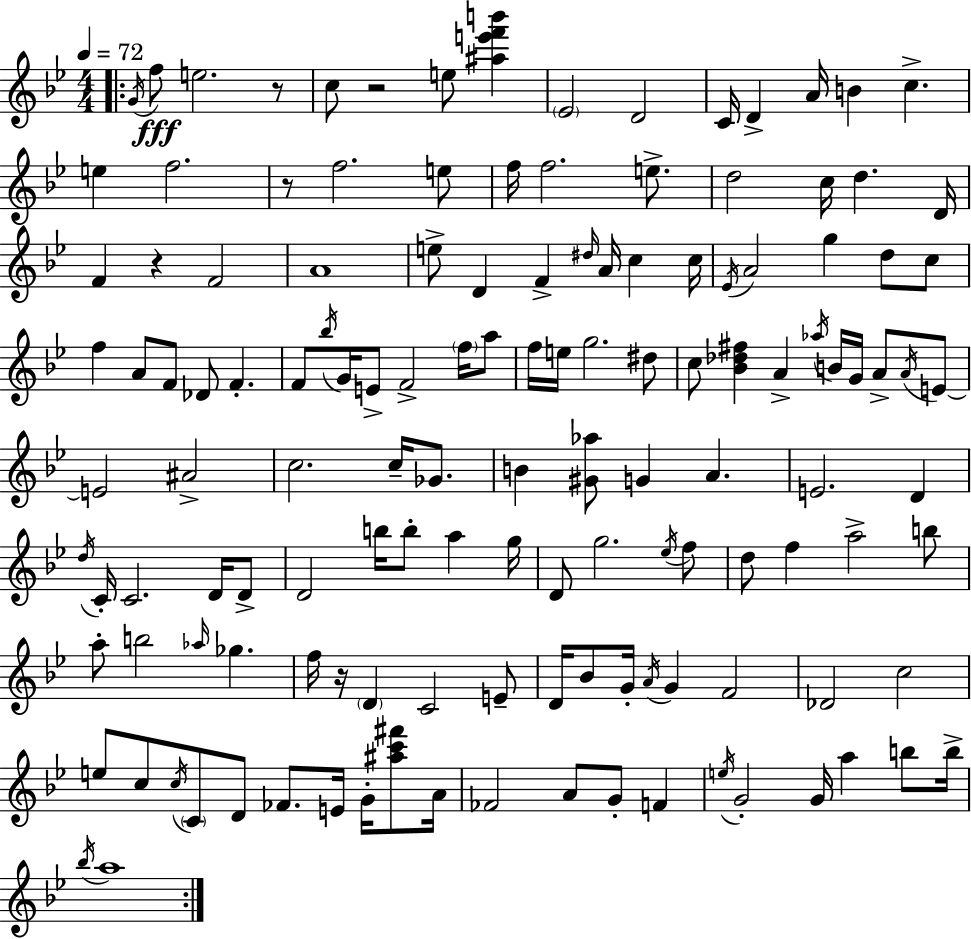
{
  \clef treble
  \numericTimeSignature
  \time 4/4
  \key g \minor
  \tempo 4 = 72
  \repeat volta 2 { \bar ".|:" \acciaccatura { g'16 }\fff f''8 e''2. r8 | c''8 r2 e''8 <ais'' e''' f''' b'''>4 | \parenthesize ees'2 d'2 | c'16 d'4-> a'16 b'4 c''4.-> | \break e''4 f''2. | r8 f''2. e''8 | f''16 f''2. e''8.-> | d''2 c''16 d''4. d'16 | \break f'4 r4 f'2 | a'1 | e''8-> d'4 f'4-> \grace { dis''16 } a'16 c''4 c''16 | \acciaccatura { ees'16 } a'2 g''4 d''8 c''8 | \break f''4 a'8 f'8 des'8 f'4.-. | f'8 \acciaccatura { bes''16 } g'16 e'8-> f'2-> \parenthesize f''16 a''8 | f''16 e''16 g''2. dis''8 | c''8 <bes' des'' fis''>4 a'4-> \acciaccatura { aes''16 } b'16 g'16 a'8-> \acciaccatura { a'16 } e'8~ | \break e'2 ais'2-> | c''2. c''16-- ges'8. | b'4 <gis' aes''>8 g'4 a'4. | e'2. d'4 | \break \acciaccatura { d''16 } c'16-. c'2. d'16 d'8-> | d'2 b''16 b''8-. a''4 g''16 | d'8 g''2. \acciaccatura { ees''16 } f''8 | d''8 f''4 a''2-> b''8 | \break a''8-. b''2 \grace { aes''16 } ges''4. | f''16 r16 \parenthesize d'4 c'2 e'8-- | d'16 bes'8 g'16-. \acciaccatura { a'16 } g'4 f'2 | des'2 c''2 | \break e''8 c''8 \acciaccatura { c''16 } \parenthesize c'8 d'8 fes'8. e'16 g'16-. <ais'' c''' fis'''>8 a'16 | fes'2 a'8 g'8-. f'4 | \acciaccatura { e''16 } g'2-. g'16 a''4 b''8 b''16-> | \acciaccatura { bes''16 } a''1 | \break }
}